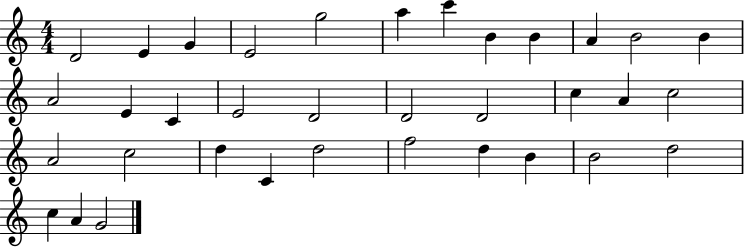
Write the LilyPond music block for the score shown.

{
  \clef treble
  \numericTimeSignature
  \time 4/4
  \key c \major
  d'2 e'4 g'4 | e'2 g''2 | a''4 c'''4 b'4 b'4 | a'4 b'2 b'4 | \break a'2 e'4 c'4 | e'2 d'2 | d'2 d'2 | c''4 a'4 c''2 | \break a'2 c''2 | d''4 c'4 d''2 | f''2 d''4 b'4 | b'2 d''2 | \break c''4 a'4 g'2 | \bar "|."
}